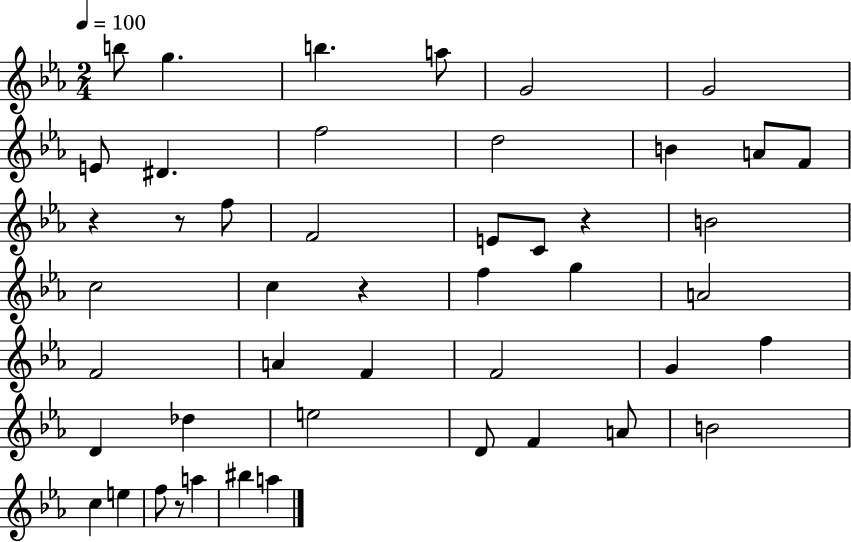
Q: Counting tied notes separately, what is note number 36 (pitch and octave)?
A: B4